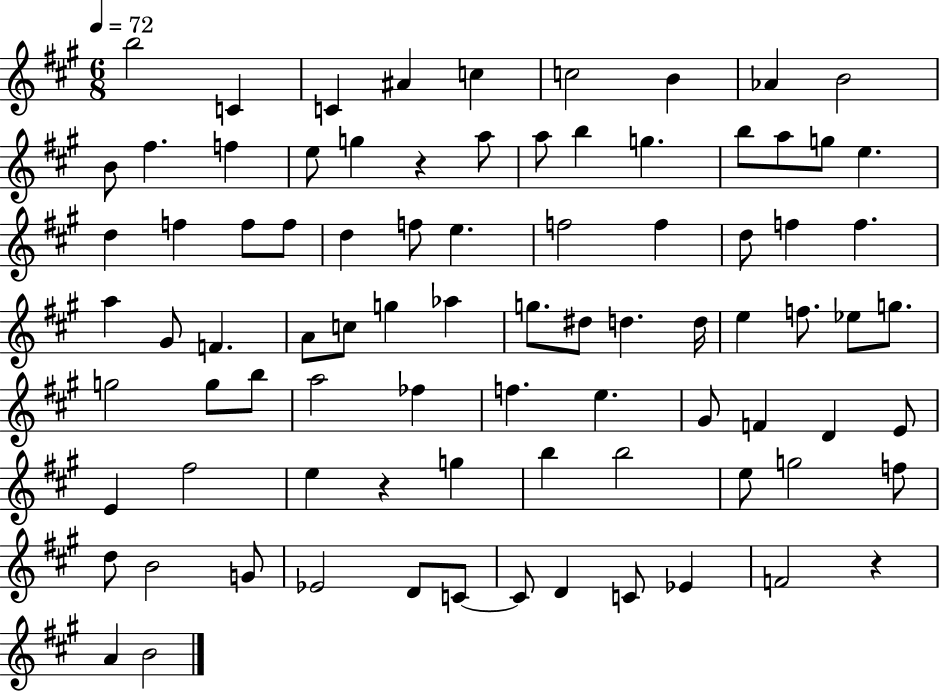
{
  \clef treble
  \numericTimeSignature
  \time 6/8
  \key a \major
  \tempo 4 = 72
  b''2 c'4 | c'4 ais'4 c''4 | c''2 b'4 | aes'4 b'2 | \break b'8 fis''4. f''4 | e''8 g''4 r4 a''8 | a''8 b''4 g''4. | b''8 a''8 g''8 e''4. | \break d''4 f''4 f''8 f''8 | d''4 f''8 e''4. | f''2 f''4 | d''8 f''4 f''4. | \break a''4 gis'8 f'4. | a'8 c''8 g''4 aes''4 | g''8. dis''8 d''4. d''16 | e''4 f''8. ees''8 g''8. | \break g''2 g''8 b''8 | a''2 fes''4 | f''4. e''4. | gis'8 f'4 d'4 e'8 | \break e'4 fis''2 | e''4 r4 g''4 | b''4 b''2 | e''8 g''2 f''8 | \break d''8 b'2 g'8 | ees'2 d'8 c'8~ | c'8 d'4 c'8 ees'4 | f'2 r4 | \break a'4 b'2 | \bar "|."
}